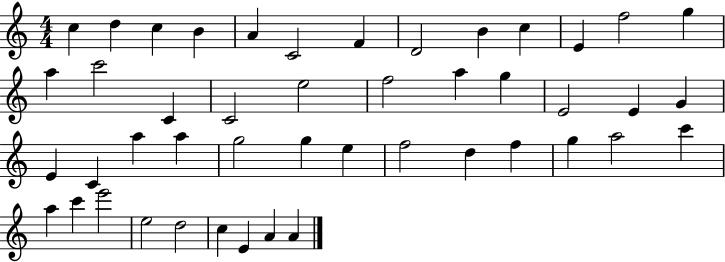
X:1
T:
M:4/4
L:1/8
K:C
c2 d2 c2 B2 | A2 C4 F2 | D4 B2 c2 | E2 f4 g2 |
a2 c'4 C2 | C4 e4 | f4 a2 g2 | E4 E2 G2 |
E2 C2 a2 a2 | g4 g2 e2 | f4 d2 f2 | g2 a4 c'2 |
a2 c'2 e'4 | e4 d4 | c2 E2 A2 A2 |]